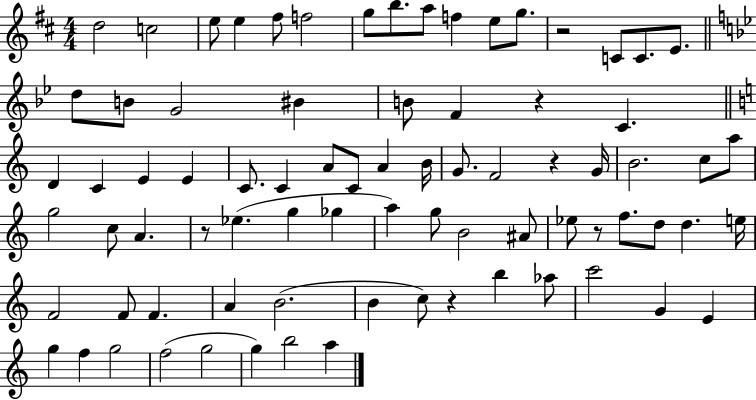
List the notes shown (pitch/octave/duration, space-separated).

D5/h C5/h E5/e E5/q F#5/e F5/h G5/e B5/e. A5/e F5/q E5/e G5/e. R/h C4/e C4/e. E4/e. D5/e B4/e G4/h B#4/q B4/e F4/q R/q C4/q. D4/q C4/q E4/q E4/q C4/e. C4/q A4/e C4/e A4/q B4/s G4/e. F4/h R/q G4/s B4/h. C5/e A5/e G5/h C5/e A4/q. R/e Eb5/q. G5/q Gb5/q A5/q G5/e B4/h A#4/e Eb5/e R/e F5/e. D5/e D5/q. E5/s F4/h F4/e F4/q. A4/q B4/h. B4/q C5/e R/q B5/q Ab5/e C6/h G4/q E4/q G5/q F5/q G5/h F5/h G5/h G5/q B5/h A5/q